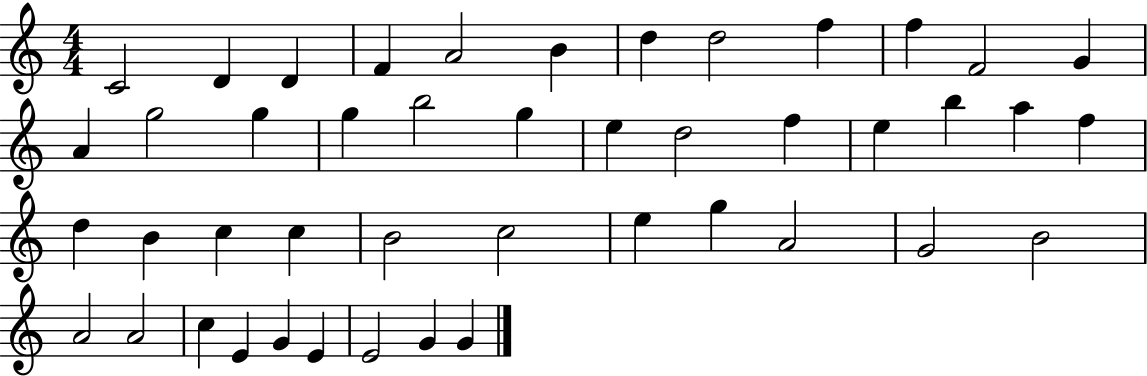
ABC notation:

X:1
T:
M:4/4
L:1/8
K:C
C4 D2 D2 | F2 A4 B2 | d2 d4 f2 | f2 F4 G2 |
A2 g4 g2 | g2 b4 g2 | e2 d4 f2 | e2 b2 a2 f2 |
d2 B2 c2 c2 | B4 c4 | e2 g2 A4 | G4 B4 |
A4 A4 | c2 E2 G2 E2 | E4 G2 G2 |]